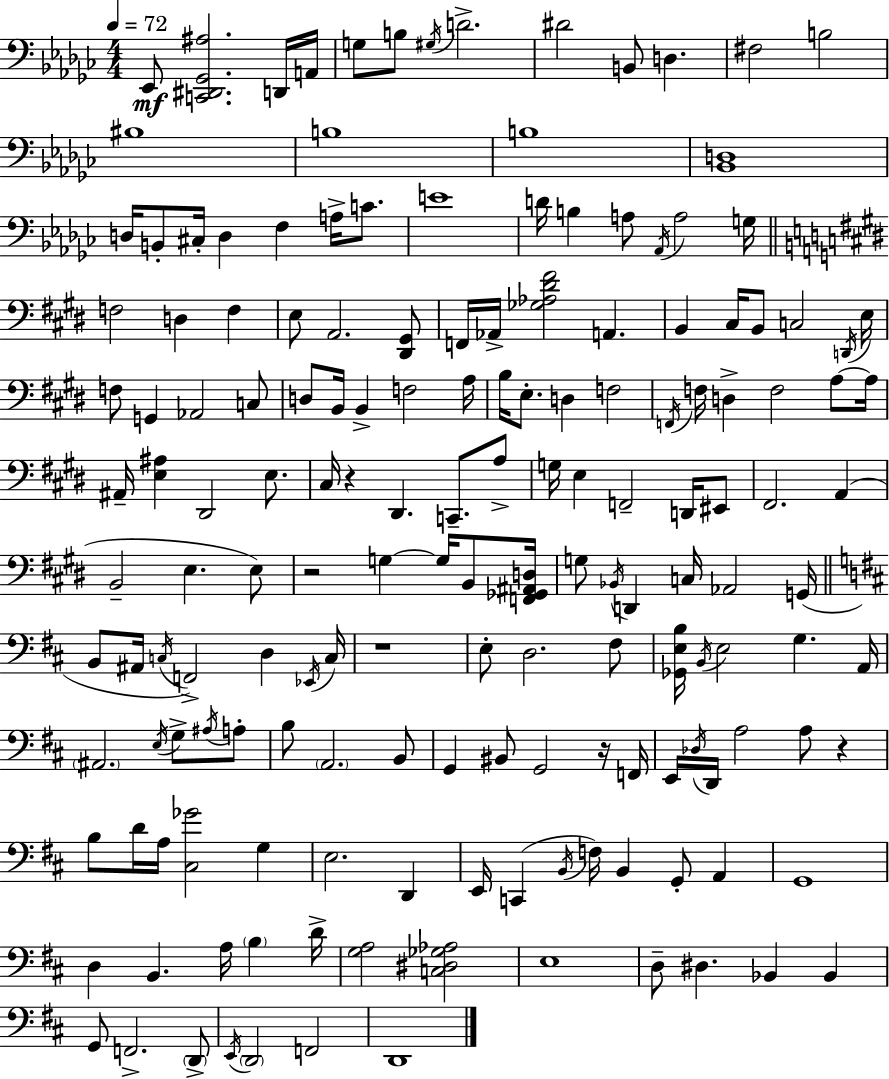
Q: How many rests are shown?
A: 5